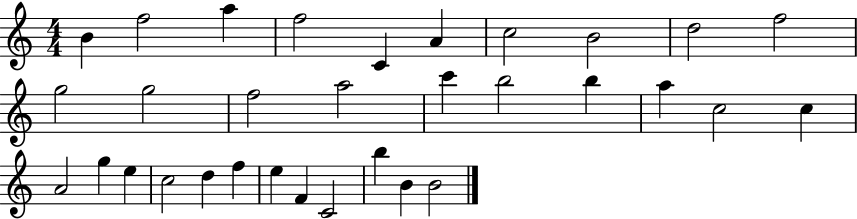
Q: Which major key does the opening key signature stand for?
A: C major